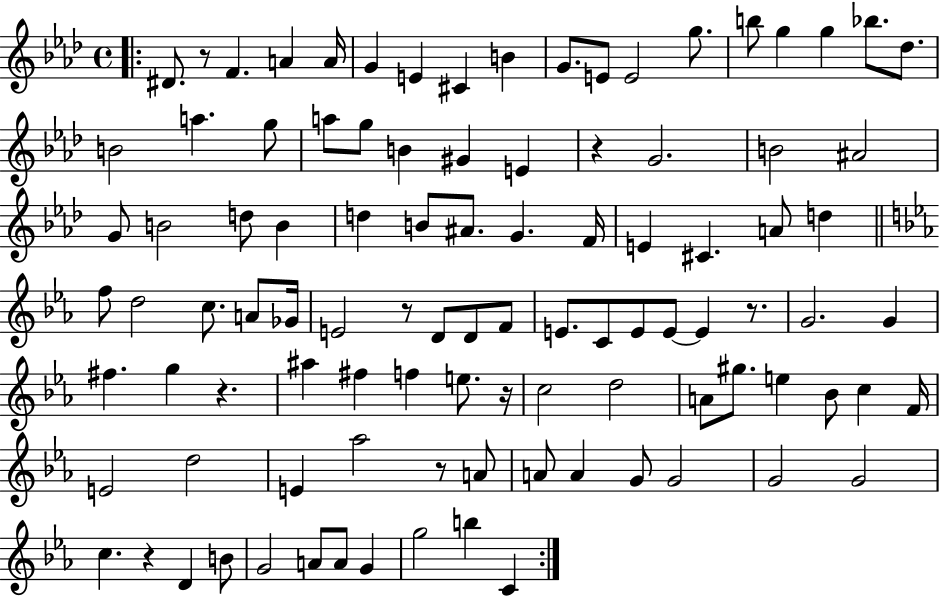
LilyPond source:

{
  \clef treble
  \time 4/4
  \defaultTimeSignature
  \key aes \major
  \repeat volta 2 { \bar ".|:" dis'8. r8 f'4. a'4 a'16 | g'4 e'4 cis'4 b'4 | g'8. e'8 e'2 g''8. | b''8 g''4 g''4 bes''8. des''8. | \break b'2 a''4. g''8 | a''8 g''8 b'4 gis'4 e'4 | r4 g'2. | b'2 ais'2 | \break g'8 b'2 d''8 b'4 | d''4 b'8 ais'8. g'4. f'16 | e'4 cis'4. a'8 d''4 | \bar "||" \break \key c \minor f''8 d''2 c''8. a'8 ges'16 | e'2 r8 d'8 d'8 f'8 | e'8. c'8 e'8 e'8~ e'4 r8. | g'2. g'4 | \break fis''4. g''4 r4. | ais''4 fis''4 f''4 e''8. r16 | c''2 d''2 | a'8 gis''8. e''4 bes'8 c''4 f'16 | \break e'2 d''2 | e'4 aes''2 r8 a'8 | a'8 a'4 g'8 g'2 | g'2 g'2 | \break c''4. r4 d'4 b'8 | g'2 a'8 a'8 g'4 | g''2 b''4 c'4 | }
}